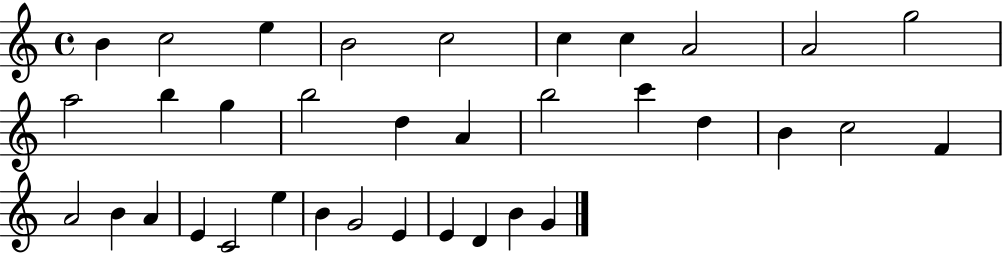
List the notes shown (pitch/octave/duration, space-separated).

B4/q C5/h E5/q B4/h C5/h C5/q C5/q A4/h A4/h G5/h A5/h B5/q G5/q B5/h D5/q A4/q B5/h C6/q D5/q B4/q C5/h F4/q A4/h B4/q A4/q E4/q C4/h E5/q B4/q G4/h E4/q E4/q D4/q B4/q G4/q